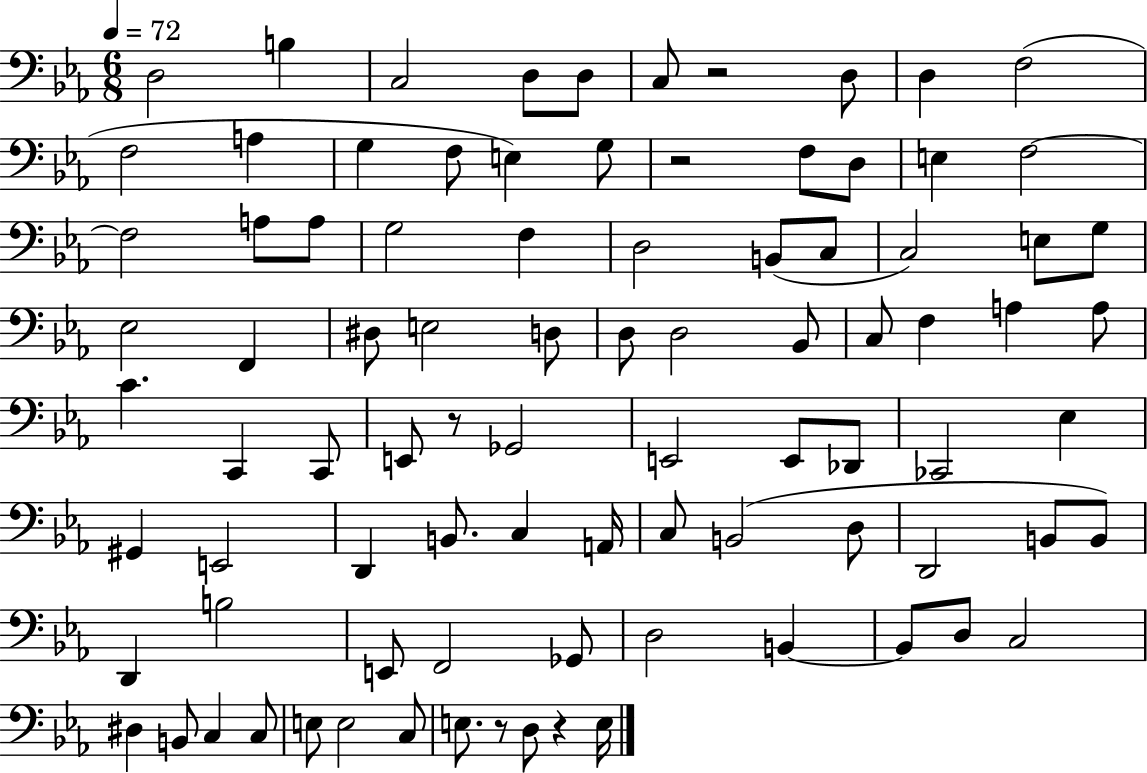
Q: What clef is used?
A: bass